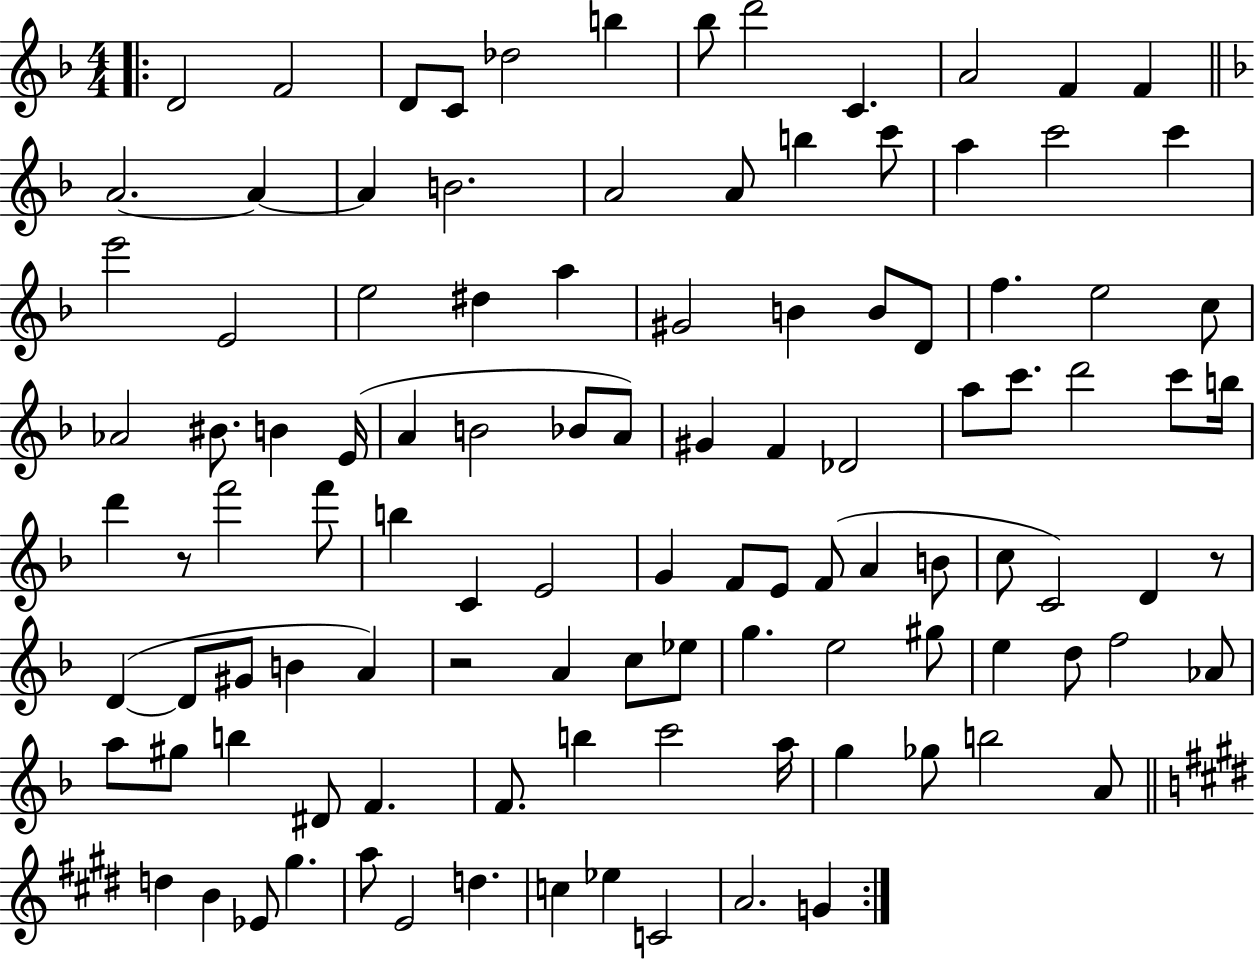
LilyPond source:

{
  \clef treble
  \numericTimeSignature
  \time 4/4
  \key f \major
  \repeat volta 2 { \bar ".|:" d'2 f'2 | d'8 c'8 des''2 b''4 | bes''8 d'''2 c'4. | a'2 f'4 f'4 | \break \bar "||" \break \key d \minor a'2.~ a'4~ | a'4 b'2. | a'2 a'8 b''4 c'''8 | a''4 c'''2 c'''4 | \break e'''2 e'2 | e''2 dis''4 a''4 | gis'2 b'4 b'8 d'8 | f''4. e''2 c''8 | \break aes'2 bis'8. b'4 e'16( | a'4 b'2 bes'8 a'8) | gis'4 f'4 des'2 | a''8 c'''8. d'''2 c'''8 b''16 | \break d'''4 r8 f'''2 f'''8 | b''4 c'4 e'2 | g'4 f'8 e'8 f'8( a'4 b'8 | c''8 c'2) d'4 r8 | \break d'4~( d'8 gis'8 b'4 a'4) | r2 a'4 c''8 ees''8 | g''4. e''2 gis''8 | e''4 d''8 f''2 aes'8 | \break a''8 gis''8 b''4 dis'8 f'4. | f'8. b''4 c'''2 a''16 | g''4 ges''8 b''2 a'8 | \bar "||" \break \key e \major d''4 b'4 ees'8 gis''4. | a''8 e'2 d''4. | c''4 ees''4 c'2 | a'2. g'4 | \break }
}